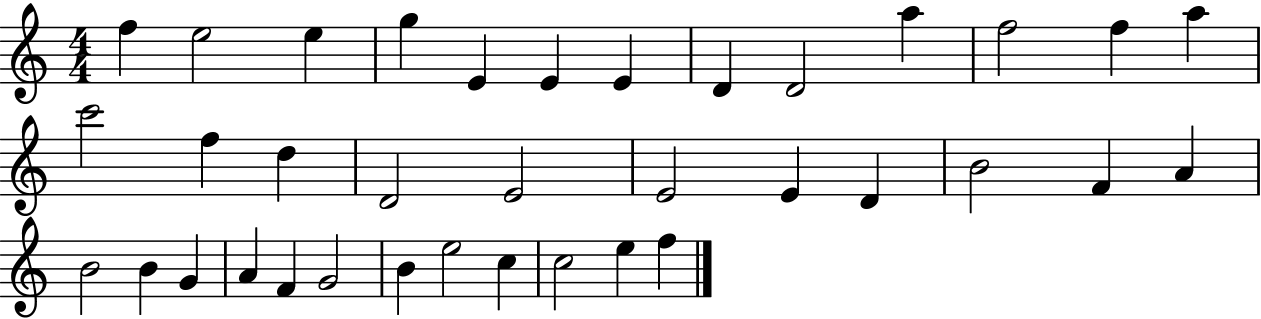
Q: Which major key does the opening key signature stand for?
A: C major